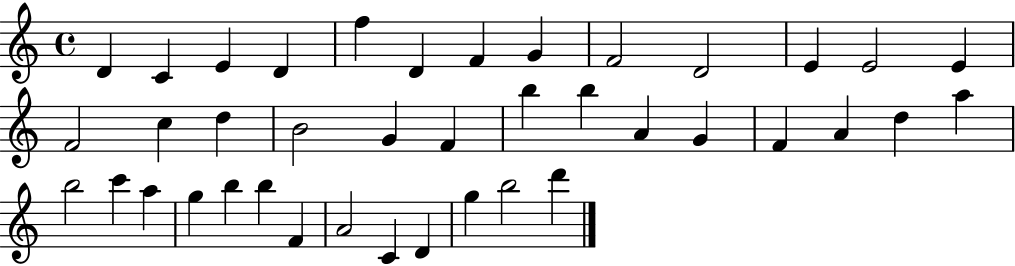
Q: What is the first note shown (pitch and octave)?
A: D4